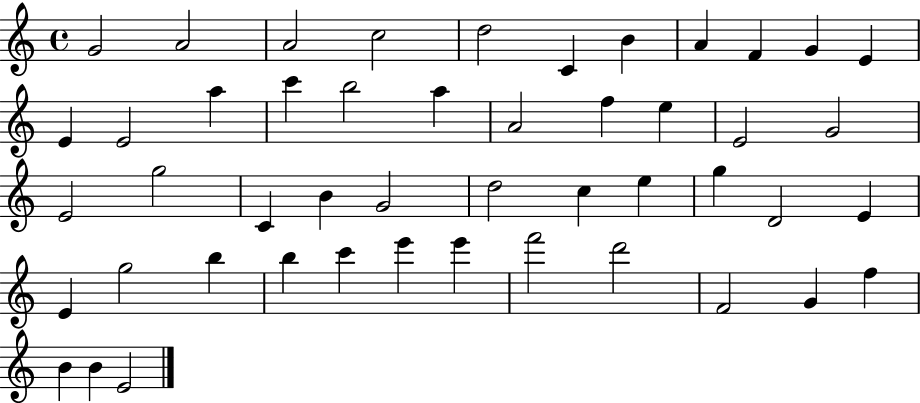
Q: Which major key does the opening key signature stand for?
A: C major